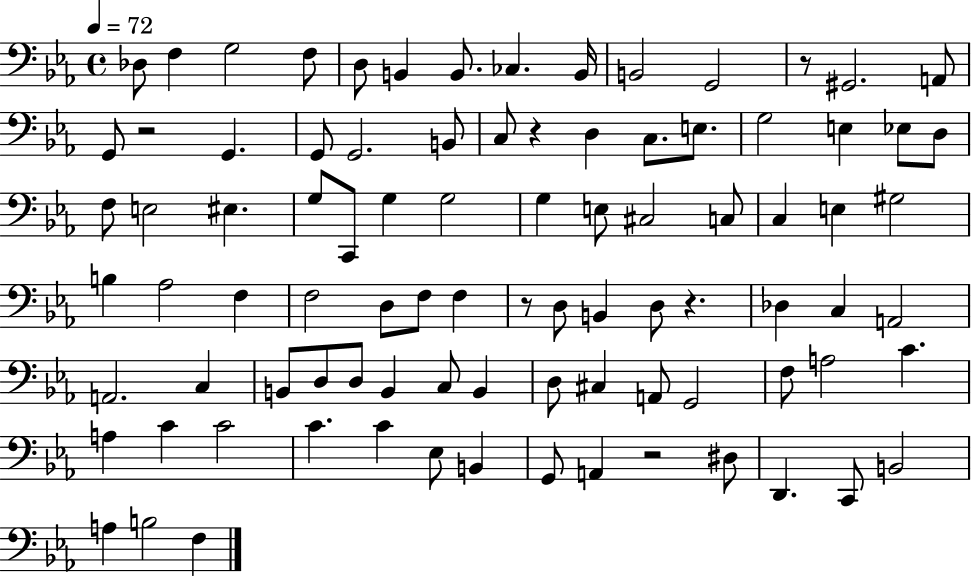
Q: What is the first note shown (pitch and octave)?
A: Db3